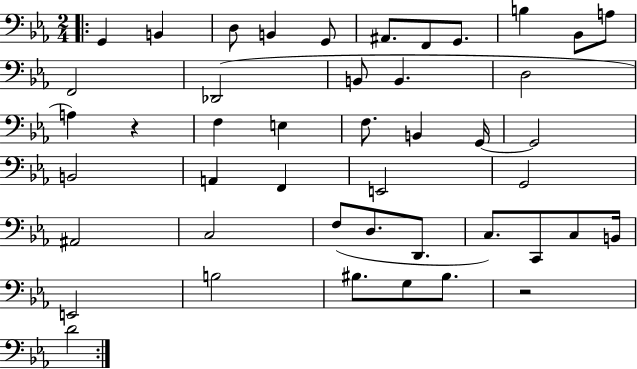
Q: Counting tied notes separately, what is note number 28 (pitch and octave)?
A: G2